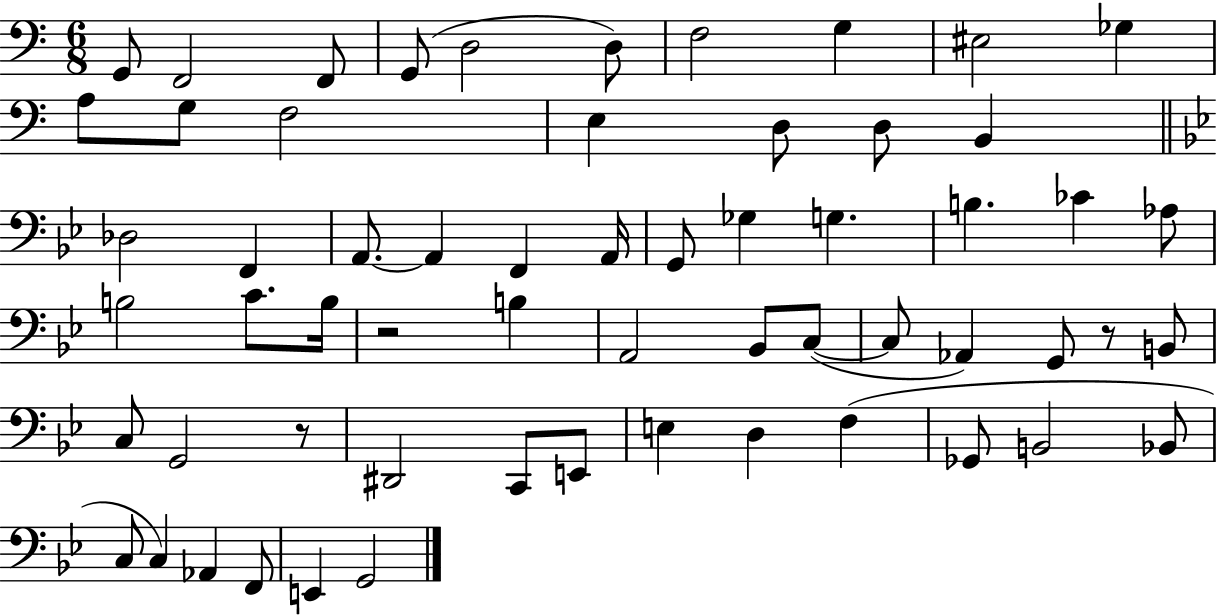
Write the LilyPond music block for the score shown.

{
  \clef bass
  \numericTimeSignature
  \time 6/8
  \key c \major
  g,8 f,2 f,8 | g,8( d2 d8) | f2 g4 | eis2 ges4 | \break a8 g8 f2 | e4 d8 d8 b,4 | \bar "||" \break \key bes \major des2 f,4 | a,8.~ a,4 f,4 a,16 | g,8 ges4 g4. | b4. ces'4 aes8 | \break b2 c'8. b16 | r2 b4 | a,2 bes,8 c8~( | c8 aes,4) g,8 r8 b,8 | \break c8 g,2 r8 | dis,2 c,8 e,8 | e4 d4 f4( | ges,8 b,2 bes,8 | \break c8 c4) aes,4 f,8 | e,4 g,2 | \bar "|."
}